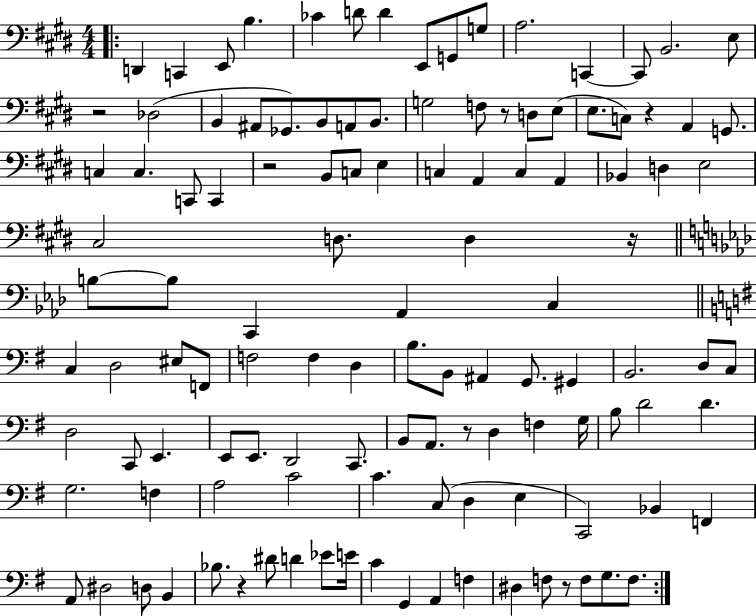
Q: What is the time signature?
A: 4/4